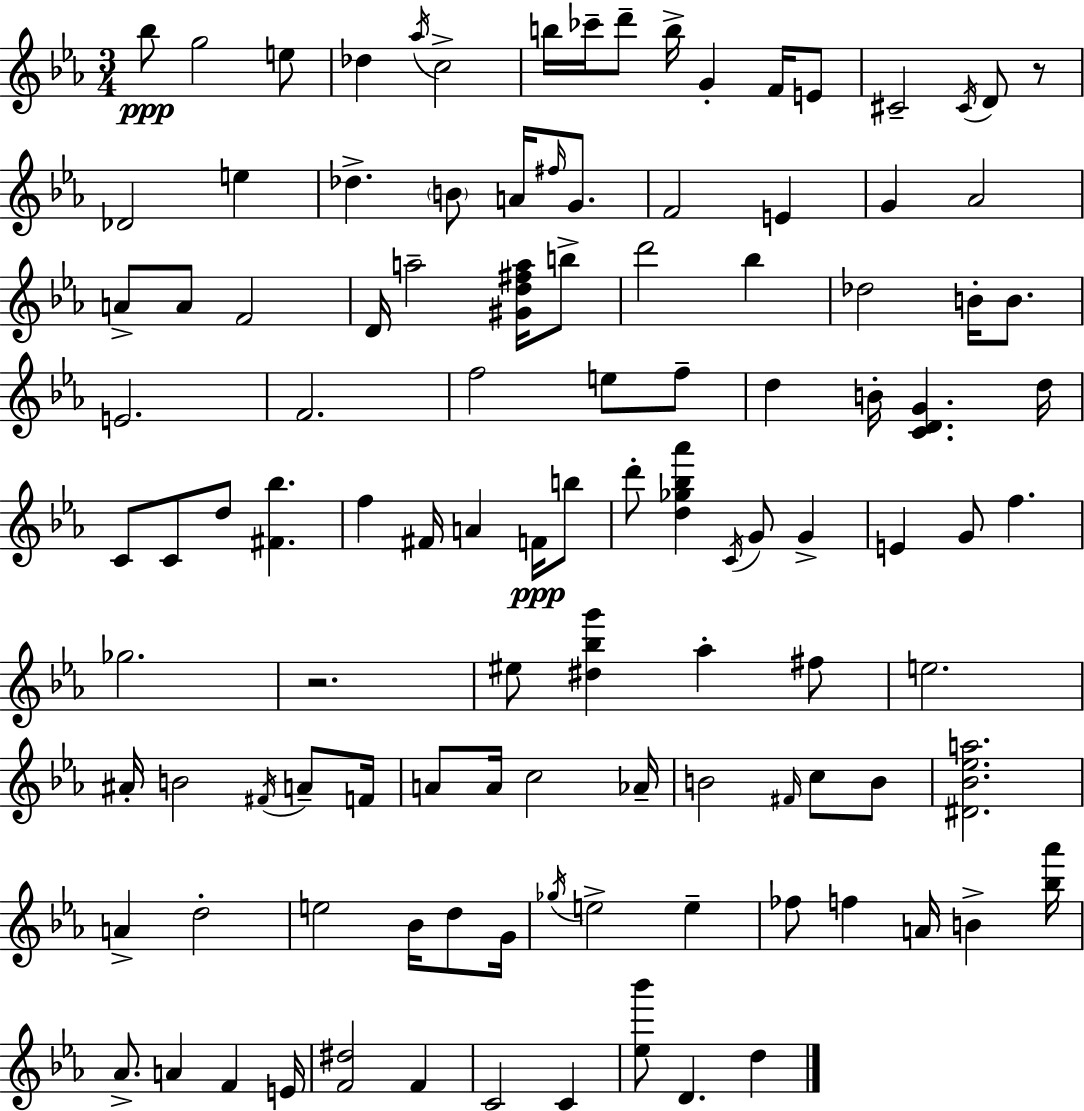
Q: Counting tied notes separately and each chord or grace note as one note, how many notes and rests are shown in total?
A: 112